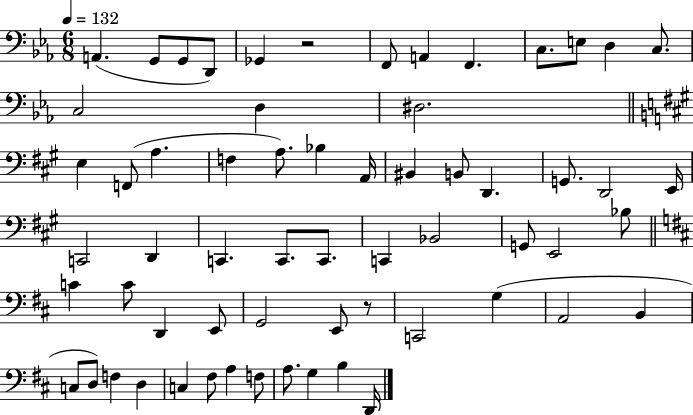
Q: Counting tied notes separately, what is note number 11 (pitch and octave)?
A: D3